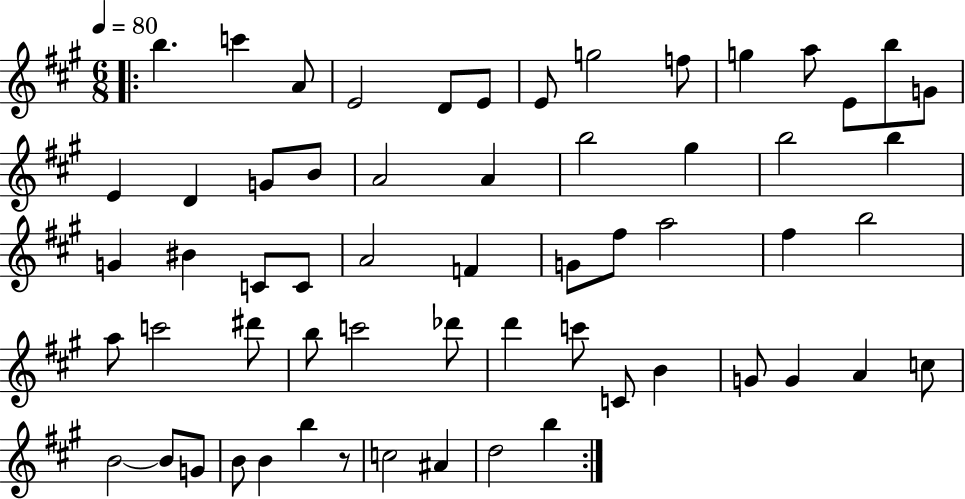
B5/q. C6/q A4/e E4/h D4/e E4/e E4/e G5/h F5/e G5/q A5/e E4/e B5/e G4/e E4/q D4/q G4/e B4/e A4/h A4/q B5/h G#5/q B5/h B5/q G4/q B#4/q C4/e C4/e A4/h F4/q G4/e F#5/e A5/h F#5/q B5/h A5/e C6/h D#6/e B5/e C6/h Db6/e D6/q C6/e C4/e B4/q G4/e G4/q A4/q C5/e B4/h B4/e G4/e B4/e B4/q B5/q R/e C5/h A#4/q D5/h B5/q